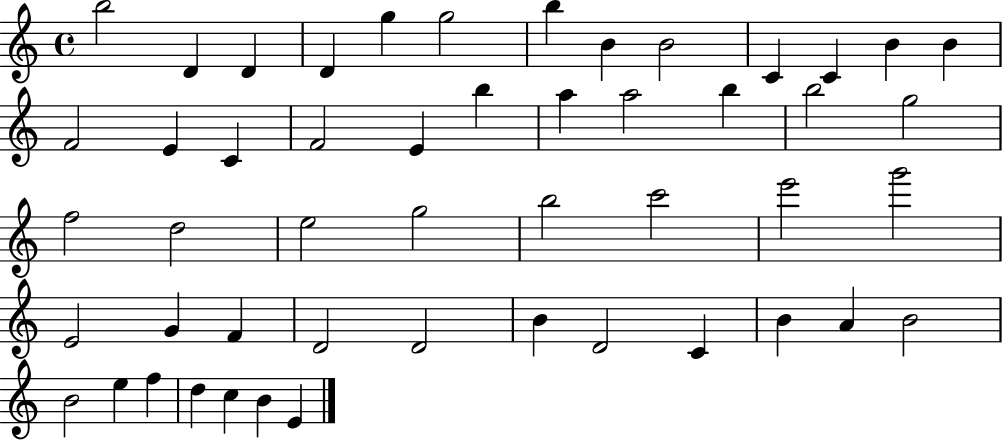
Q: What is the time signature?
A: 4/4